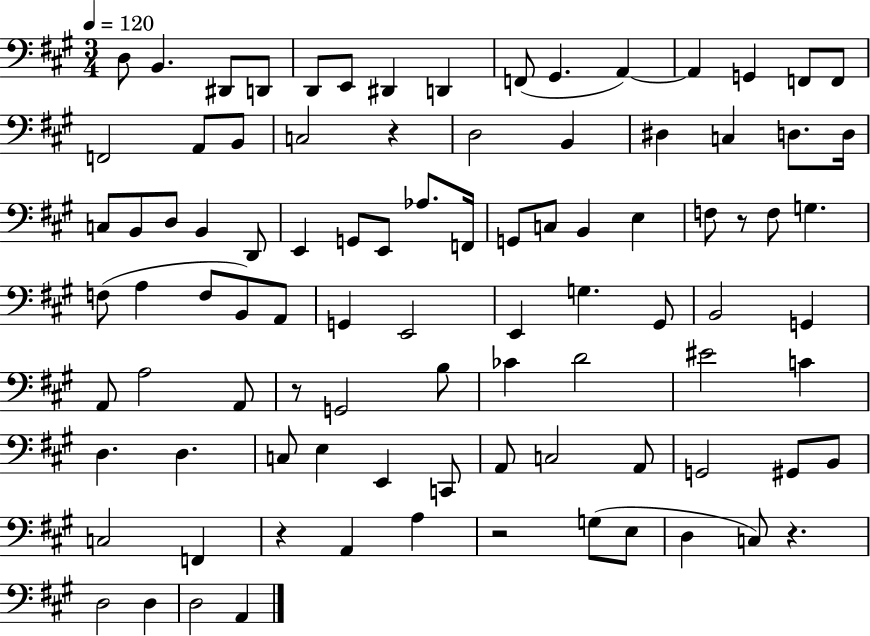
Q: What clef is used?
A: bass